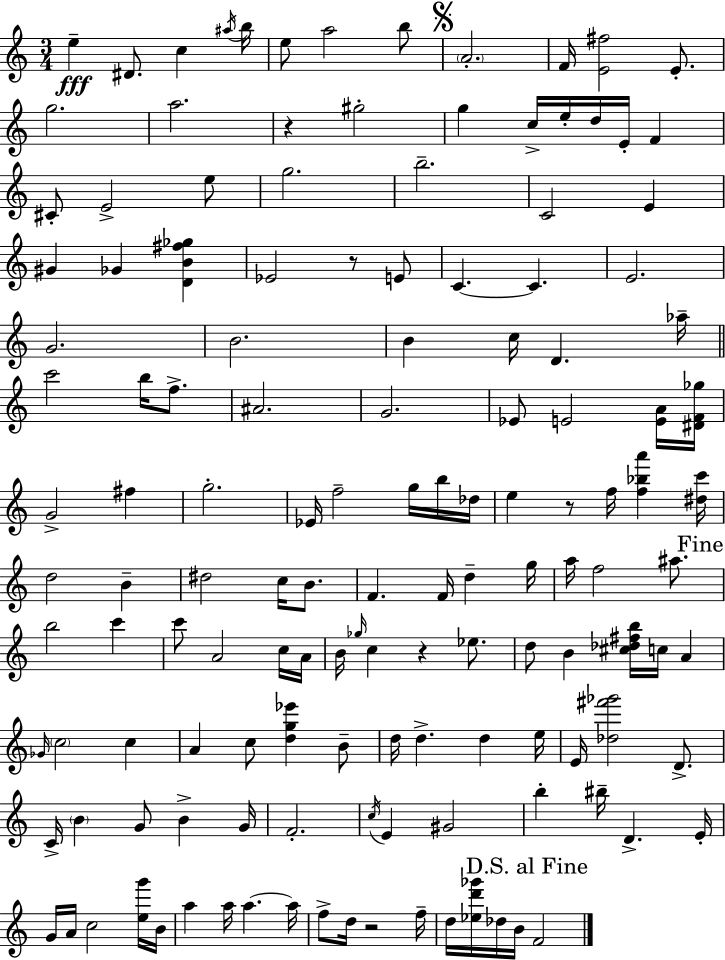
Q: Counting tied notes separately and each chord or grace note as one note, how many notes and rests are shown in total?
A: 139